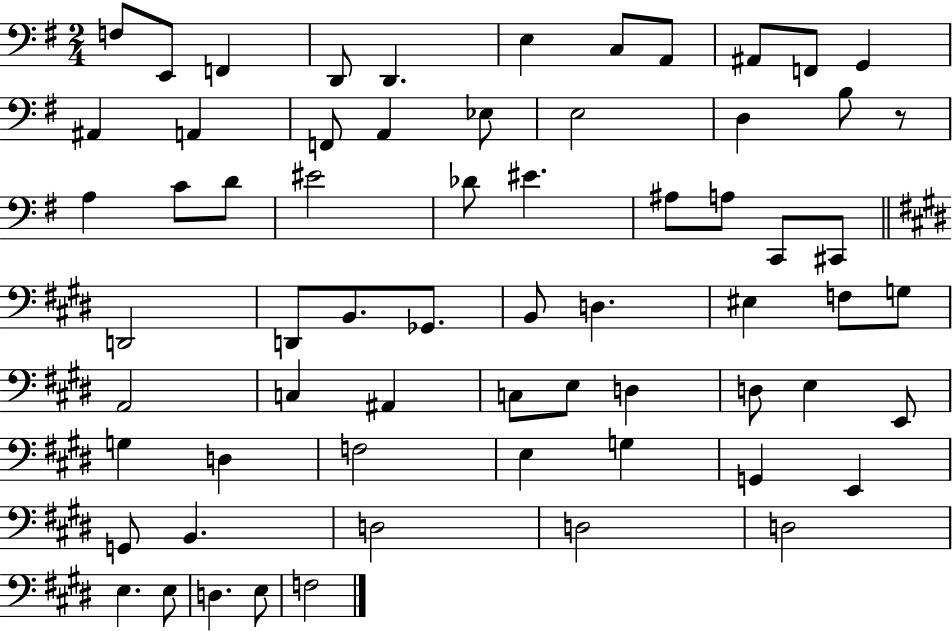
X:1
T:
M:2/4
L:1/8
K:G clef=bass
=F, E,, =F,,2 | D,, D,,3 | E,2 C, A,, | ^A,, =F,, G,,2 |
^A,,2 =A,,2 | =F,, A,,2 _E, | E,4 | D,2 B, z |
A,2 C D | ^E4 | _D ^E3 | ^A, =A, C,, ^C,, ||
K:E clef=bass
=D,,4 | =D,, B,,3/2 _G,,3/2 | B,, =D,3 | ^E,2 =F, =G, |
A,,4 | =C,2 ^A,,2 | =C, E, =D,2 | =D, E,2 E,, |
=G,2 =D,2 | =F,4 | E,2 =G,2 | =G,,2 E,,2 |
=G,, B,,3 | =D,4 | =D,4 | =D,4 |
E,3 E, | =D,3 E, | =F,4 |]